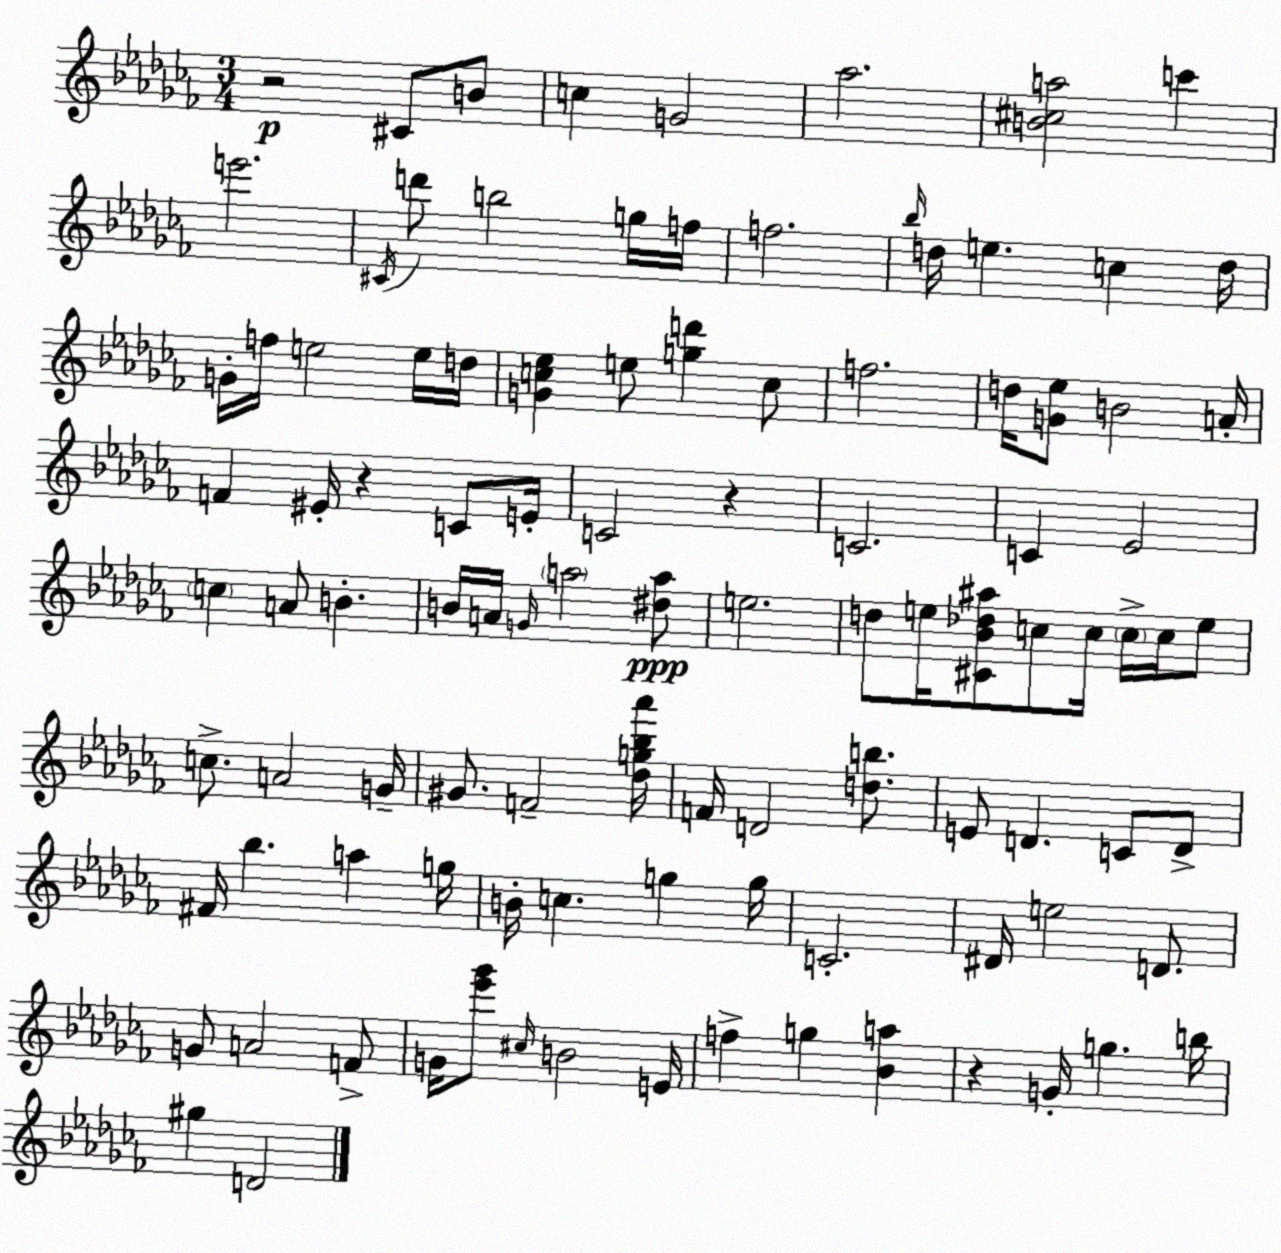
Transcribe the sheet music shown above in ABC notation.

X:1
T:
M:3/4
L:1/8
K:Abm
!p!z4 ^C =B | =c2 =G4 | a6 | [=B^c=a]4 =c'2 |
=e'6 | {/^C/2} =d' =b4 =g/2 =f/2 | =f6 | {b/2} =d/2 =e3 =c2 =d/2 |
.=G/2 =f/2 =e4 =e/2 =d/2 | [=G=ce]2 =e [=g=d']2 =c | =f6 | =d/2 [=Ge] =B4 .=A/2 |
=F2 .^E/2 z2 =C .=E/2 | =C4 z2 | =C6 | =C2 E4 |
=c2 =A .=B3 | =B/2 =A/2 {=G/2} =a4 !ppp![^d=a] | =e6 | =d =e/2 [^CB_d^a] =c =c/2 !accent!=c/2 =c/2 =e |
!accent!=c3/2 =A4 !tenuto!=G/2 | ^G3/2 !tenuto!=F4 [d=gba']/2 | =F/2 =D4 [=d=b]3/2 | =E =D3 =C !accent!=D |
^F/2 b3 =a2 =g/2 | .=B/2 =c3 =g2 =g/2 | .=C6 | ^D/2 =e4 =D3/2 |
=G =A4 !accent!=F | =G/2 [e'_g'] {^c/2} =B4 =E/2 | !accent!=f2 =g2 [B=a]2 | z2 .=G/2 =g3 =b/2 |
^g2 =D4 |]